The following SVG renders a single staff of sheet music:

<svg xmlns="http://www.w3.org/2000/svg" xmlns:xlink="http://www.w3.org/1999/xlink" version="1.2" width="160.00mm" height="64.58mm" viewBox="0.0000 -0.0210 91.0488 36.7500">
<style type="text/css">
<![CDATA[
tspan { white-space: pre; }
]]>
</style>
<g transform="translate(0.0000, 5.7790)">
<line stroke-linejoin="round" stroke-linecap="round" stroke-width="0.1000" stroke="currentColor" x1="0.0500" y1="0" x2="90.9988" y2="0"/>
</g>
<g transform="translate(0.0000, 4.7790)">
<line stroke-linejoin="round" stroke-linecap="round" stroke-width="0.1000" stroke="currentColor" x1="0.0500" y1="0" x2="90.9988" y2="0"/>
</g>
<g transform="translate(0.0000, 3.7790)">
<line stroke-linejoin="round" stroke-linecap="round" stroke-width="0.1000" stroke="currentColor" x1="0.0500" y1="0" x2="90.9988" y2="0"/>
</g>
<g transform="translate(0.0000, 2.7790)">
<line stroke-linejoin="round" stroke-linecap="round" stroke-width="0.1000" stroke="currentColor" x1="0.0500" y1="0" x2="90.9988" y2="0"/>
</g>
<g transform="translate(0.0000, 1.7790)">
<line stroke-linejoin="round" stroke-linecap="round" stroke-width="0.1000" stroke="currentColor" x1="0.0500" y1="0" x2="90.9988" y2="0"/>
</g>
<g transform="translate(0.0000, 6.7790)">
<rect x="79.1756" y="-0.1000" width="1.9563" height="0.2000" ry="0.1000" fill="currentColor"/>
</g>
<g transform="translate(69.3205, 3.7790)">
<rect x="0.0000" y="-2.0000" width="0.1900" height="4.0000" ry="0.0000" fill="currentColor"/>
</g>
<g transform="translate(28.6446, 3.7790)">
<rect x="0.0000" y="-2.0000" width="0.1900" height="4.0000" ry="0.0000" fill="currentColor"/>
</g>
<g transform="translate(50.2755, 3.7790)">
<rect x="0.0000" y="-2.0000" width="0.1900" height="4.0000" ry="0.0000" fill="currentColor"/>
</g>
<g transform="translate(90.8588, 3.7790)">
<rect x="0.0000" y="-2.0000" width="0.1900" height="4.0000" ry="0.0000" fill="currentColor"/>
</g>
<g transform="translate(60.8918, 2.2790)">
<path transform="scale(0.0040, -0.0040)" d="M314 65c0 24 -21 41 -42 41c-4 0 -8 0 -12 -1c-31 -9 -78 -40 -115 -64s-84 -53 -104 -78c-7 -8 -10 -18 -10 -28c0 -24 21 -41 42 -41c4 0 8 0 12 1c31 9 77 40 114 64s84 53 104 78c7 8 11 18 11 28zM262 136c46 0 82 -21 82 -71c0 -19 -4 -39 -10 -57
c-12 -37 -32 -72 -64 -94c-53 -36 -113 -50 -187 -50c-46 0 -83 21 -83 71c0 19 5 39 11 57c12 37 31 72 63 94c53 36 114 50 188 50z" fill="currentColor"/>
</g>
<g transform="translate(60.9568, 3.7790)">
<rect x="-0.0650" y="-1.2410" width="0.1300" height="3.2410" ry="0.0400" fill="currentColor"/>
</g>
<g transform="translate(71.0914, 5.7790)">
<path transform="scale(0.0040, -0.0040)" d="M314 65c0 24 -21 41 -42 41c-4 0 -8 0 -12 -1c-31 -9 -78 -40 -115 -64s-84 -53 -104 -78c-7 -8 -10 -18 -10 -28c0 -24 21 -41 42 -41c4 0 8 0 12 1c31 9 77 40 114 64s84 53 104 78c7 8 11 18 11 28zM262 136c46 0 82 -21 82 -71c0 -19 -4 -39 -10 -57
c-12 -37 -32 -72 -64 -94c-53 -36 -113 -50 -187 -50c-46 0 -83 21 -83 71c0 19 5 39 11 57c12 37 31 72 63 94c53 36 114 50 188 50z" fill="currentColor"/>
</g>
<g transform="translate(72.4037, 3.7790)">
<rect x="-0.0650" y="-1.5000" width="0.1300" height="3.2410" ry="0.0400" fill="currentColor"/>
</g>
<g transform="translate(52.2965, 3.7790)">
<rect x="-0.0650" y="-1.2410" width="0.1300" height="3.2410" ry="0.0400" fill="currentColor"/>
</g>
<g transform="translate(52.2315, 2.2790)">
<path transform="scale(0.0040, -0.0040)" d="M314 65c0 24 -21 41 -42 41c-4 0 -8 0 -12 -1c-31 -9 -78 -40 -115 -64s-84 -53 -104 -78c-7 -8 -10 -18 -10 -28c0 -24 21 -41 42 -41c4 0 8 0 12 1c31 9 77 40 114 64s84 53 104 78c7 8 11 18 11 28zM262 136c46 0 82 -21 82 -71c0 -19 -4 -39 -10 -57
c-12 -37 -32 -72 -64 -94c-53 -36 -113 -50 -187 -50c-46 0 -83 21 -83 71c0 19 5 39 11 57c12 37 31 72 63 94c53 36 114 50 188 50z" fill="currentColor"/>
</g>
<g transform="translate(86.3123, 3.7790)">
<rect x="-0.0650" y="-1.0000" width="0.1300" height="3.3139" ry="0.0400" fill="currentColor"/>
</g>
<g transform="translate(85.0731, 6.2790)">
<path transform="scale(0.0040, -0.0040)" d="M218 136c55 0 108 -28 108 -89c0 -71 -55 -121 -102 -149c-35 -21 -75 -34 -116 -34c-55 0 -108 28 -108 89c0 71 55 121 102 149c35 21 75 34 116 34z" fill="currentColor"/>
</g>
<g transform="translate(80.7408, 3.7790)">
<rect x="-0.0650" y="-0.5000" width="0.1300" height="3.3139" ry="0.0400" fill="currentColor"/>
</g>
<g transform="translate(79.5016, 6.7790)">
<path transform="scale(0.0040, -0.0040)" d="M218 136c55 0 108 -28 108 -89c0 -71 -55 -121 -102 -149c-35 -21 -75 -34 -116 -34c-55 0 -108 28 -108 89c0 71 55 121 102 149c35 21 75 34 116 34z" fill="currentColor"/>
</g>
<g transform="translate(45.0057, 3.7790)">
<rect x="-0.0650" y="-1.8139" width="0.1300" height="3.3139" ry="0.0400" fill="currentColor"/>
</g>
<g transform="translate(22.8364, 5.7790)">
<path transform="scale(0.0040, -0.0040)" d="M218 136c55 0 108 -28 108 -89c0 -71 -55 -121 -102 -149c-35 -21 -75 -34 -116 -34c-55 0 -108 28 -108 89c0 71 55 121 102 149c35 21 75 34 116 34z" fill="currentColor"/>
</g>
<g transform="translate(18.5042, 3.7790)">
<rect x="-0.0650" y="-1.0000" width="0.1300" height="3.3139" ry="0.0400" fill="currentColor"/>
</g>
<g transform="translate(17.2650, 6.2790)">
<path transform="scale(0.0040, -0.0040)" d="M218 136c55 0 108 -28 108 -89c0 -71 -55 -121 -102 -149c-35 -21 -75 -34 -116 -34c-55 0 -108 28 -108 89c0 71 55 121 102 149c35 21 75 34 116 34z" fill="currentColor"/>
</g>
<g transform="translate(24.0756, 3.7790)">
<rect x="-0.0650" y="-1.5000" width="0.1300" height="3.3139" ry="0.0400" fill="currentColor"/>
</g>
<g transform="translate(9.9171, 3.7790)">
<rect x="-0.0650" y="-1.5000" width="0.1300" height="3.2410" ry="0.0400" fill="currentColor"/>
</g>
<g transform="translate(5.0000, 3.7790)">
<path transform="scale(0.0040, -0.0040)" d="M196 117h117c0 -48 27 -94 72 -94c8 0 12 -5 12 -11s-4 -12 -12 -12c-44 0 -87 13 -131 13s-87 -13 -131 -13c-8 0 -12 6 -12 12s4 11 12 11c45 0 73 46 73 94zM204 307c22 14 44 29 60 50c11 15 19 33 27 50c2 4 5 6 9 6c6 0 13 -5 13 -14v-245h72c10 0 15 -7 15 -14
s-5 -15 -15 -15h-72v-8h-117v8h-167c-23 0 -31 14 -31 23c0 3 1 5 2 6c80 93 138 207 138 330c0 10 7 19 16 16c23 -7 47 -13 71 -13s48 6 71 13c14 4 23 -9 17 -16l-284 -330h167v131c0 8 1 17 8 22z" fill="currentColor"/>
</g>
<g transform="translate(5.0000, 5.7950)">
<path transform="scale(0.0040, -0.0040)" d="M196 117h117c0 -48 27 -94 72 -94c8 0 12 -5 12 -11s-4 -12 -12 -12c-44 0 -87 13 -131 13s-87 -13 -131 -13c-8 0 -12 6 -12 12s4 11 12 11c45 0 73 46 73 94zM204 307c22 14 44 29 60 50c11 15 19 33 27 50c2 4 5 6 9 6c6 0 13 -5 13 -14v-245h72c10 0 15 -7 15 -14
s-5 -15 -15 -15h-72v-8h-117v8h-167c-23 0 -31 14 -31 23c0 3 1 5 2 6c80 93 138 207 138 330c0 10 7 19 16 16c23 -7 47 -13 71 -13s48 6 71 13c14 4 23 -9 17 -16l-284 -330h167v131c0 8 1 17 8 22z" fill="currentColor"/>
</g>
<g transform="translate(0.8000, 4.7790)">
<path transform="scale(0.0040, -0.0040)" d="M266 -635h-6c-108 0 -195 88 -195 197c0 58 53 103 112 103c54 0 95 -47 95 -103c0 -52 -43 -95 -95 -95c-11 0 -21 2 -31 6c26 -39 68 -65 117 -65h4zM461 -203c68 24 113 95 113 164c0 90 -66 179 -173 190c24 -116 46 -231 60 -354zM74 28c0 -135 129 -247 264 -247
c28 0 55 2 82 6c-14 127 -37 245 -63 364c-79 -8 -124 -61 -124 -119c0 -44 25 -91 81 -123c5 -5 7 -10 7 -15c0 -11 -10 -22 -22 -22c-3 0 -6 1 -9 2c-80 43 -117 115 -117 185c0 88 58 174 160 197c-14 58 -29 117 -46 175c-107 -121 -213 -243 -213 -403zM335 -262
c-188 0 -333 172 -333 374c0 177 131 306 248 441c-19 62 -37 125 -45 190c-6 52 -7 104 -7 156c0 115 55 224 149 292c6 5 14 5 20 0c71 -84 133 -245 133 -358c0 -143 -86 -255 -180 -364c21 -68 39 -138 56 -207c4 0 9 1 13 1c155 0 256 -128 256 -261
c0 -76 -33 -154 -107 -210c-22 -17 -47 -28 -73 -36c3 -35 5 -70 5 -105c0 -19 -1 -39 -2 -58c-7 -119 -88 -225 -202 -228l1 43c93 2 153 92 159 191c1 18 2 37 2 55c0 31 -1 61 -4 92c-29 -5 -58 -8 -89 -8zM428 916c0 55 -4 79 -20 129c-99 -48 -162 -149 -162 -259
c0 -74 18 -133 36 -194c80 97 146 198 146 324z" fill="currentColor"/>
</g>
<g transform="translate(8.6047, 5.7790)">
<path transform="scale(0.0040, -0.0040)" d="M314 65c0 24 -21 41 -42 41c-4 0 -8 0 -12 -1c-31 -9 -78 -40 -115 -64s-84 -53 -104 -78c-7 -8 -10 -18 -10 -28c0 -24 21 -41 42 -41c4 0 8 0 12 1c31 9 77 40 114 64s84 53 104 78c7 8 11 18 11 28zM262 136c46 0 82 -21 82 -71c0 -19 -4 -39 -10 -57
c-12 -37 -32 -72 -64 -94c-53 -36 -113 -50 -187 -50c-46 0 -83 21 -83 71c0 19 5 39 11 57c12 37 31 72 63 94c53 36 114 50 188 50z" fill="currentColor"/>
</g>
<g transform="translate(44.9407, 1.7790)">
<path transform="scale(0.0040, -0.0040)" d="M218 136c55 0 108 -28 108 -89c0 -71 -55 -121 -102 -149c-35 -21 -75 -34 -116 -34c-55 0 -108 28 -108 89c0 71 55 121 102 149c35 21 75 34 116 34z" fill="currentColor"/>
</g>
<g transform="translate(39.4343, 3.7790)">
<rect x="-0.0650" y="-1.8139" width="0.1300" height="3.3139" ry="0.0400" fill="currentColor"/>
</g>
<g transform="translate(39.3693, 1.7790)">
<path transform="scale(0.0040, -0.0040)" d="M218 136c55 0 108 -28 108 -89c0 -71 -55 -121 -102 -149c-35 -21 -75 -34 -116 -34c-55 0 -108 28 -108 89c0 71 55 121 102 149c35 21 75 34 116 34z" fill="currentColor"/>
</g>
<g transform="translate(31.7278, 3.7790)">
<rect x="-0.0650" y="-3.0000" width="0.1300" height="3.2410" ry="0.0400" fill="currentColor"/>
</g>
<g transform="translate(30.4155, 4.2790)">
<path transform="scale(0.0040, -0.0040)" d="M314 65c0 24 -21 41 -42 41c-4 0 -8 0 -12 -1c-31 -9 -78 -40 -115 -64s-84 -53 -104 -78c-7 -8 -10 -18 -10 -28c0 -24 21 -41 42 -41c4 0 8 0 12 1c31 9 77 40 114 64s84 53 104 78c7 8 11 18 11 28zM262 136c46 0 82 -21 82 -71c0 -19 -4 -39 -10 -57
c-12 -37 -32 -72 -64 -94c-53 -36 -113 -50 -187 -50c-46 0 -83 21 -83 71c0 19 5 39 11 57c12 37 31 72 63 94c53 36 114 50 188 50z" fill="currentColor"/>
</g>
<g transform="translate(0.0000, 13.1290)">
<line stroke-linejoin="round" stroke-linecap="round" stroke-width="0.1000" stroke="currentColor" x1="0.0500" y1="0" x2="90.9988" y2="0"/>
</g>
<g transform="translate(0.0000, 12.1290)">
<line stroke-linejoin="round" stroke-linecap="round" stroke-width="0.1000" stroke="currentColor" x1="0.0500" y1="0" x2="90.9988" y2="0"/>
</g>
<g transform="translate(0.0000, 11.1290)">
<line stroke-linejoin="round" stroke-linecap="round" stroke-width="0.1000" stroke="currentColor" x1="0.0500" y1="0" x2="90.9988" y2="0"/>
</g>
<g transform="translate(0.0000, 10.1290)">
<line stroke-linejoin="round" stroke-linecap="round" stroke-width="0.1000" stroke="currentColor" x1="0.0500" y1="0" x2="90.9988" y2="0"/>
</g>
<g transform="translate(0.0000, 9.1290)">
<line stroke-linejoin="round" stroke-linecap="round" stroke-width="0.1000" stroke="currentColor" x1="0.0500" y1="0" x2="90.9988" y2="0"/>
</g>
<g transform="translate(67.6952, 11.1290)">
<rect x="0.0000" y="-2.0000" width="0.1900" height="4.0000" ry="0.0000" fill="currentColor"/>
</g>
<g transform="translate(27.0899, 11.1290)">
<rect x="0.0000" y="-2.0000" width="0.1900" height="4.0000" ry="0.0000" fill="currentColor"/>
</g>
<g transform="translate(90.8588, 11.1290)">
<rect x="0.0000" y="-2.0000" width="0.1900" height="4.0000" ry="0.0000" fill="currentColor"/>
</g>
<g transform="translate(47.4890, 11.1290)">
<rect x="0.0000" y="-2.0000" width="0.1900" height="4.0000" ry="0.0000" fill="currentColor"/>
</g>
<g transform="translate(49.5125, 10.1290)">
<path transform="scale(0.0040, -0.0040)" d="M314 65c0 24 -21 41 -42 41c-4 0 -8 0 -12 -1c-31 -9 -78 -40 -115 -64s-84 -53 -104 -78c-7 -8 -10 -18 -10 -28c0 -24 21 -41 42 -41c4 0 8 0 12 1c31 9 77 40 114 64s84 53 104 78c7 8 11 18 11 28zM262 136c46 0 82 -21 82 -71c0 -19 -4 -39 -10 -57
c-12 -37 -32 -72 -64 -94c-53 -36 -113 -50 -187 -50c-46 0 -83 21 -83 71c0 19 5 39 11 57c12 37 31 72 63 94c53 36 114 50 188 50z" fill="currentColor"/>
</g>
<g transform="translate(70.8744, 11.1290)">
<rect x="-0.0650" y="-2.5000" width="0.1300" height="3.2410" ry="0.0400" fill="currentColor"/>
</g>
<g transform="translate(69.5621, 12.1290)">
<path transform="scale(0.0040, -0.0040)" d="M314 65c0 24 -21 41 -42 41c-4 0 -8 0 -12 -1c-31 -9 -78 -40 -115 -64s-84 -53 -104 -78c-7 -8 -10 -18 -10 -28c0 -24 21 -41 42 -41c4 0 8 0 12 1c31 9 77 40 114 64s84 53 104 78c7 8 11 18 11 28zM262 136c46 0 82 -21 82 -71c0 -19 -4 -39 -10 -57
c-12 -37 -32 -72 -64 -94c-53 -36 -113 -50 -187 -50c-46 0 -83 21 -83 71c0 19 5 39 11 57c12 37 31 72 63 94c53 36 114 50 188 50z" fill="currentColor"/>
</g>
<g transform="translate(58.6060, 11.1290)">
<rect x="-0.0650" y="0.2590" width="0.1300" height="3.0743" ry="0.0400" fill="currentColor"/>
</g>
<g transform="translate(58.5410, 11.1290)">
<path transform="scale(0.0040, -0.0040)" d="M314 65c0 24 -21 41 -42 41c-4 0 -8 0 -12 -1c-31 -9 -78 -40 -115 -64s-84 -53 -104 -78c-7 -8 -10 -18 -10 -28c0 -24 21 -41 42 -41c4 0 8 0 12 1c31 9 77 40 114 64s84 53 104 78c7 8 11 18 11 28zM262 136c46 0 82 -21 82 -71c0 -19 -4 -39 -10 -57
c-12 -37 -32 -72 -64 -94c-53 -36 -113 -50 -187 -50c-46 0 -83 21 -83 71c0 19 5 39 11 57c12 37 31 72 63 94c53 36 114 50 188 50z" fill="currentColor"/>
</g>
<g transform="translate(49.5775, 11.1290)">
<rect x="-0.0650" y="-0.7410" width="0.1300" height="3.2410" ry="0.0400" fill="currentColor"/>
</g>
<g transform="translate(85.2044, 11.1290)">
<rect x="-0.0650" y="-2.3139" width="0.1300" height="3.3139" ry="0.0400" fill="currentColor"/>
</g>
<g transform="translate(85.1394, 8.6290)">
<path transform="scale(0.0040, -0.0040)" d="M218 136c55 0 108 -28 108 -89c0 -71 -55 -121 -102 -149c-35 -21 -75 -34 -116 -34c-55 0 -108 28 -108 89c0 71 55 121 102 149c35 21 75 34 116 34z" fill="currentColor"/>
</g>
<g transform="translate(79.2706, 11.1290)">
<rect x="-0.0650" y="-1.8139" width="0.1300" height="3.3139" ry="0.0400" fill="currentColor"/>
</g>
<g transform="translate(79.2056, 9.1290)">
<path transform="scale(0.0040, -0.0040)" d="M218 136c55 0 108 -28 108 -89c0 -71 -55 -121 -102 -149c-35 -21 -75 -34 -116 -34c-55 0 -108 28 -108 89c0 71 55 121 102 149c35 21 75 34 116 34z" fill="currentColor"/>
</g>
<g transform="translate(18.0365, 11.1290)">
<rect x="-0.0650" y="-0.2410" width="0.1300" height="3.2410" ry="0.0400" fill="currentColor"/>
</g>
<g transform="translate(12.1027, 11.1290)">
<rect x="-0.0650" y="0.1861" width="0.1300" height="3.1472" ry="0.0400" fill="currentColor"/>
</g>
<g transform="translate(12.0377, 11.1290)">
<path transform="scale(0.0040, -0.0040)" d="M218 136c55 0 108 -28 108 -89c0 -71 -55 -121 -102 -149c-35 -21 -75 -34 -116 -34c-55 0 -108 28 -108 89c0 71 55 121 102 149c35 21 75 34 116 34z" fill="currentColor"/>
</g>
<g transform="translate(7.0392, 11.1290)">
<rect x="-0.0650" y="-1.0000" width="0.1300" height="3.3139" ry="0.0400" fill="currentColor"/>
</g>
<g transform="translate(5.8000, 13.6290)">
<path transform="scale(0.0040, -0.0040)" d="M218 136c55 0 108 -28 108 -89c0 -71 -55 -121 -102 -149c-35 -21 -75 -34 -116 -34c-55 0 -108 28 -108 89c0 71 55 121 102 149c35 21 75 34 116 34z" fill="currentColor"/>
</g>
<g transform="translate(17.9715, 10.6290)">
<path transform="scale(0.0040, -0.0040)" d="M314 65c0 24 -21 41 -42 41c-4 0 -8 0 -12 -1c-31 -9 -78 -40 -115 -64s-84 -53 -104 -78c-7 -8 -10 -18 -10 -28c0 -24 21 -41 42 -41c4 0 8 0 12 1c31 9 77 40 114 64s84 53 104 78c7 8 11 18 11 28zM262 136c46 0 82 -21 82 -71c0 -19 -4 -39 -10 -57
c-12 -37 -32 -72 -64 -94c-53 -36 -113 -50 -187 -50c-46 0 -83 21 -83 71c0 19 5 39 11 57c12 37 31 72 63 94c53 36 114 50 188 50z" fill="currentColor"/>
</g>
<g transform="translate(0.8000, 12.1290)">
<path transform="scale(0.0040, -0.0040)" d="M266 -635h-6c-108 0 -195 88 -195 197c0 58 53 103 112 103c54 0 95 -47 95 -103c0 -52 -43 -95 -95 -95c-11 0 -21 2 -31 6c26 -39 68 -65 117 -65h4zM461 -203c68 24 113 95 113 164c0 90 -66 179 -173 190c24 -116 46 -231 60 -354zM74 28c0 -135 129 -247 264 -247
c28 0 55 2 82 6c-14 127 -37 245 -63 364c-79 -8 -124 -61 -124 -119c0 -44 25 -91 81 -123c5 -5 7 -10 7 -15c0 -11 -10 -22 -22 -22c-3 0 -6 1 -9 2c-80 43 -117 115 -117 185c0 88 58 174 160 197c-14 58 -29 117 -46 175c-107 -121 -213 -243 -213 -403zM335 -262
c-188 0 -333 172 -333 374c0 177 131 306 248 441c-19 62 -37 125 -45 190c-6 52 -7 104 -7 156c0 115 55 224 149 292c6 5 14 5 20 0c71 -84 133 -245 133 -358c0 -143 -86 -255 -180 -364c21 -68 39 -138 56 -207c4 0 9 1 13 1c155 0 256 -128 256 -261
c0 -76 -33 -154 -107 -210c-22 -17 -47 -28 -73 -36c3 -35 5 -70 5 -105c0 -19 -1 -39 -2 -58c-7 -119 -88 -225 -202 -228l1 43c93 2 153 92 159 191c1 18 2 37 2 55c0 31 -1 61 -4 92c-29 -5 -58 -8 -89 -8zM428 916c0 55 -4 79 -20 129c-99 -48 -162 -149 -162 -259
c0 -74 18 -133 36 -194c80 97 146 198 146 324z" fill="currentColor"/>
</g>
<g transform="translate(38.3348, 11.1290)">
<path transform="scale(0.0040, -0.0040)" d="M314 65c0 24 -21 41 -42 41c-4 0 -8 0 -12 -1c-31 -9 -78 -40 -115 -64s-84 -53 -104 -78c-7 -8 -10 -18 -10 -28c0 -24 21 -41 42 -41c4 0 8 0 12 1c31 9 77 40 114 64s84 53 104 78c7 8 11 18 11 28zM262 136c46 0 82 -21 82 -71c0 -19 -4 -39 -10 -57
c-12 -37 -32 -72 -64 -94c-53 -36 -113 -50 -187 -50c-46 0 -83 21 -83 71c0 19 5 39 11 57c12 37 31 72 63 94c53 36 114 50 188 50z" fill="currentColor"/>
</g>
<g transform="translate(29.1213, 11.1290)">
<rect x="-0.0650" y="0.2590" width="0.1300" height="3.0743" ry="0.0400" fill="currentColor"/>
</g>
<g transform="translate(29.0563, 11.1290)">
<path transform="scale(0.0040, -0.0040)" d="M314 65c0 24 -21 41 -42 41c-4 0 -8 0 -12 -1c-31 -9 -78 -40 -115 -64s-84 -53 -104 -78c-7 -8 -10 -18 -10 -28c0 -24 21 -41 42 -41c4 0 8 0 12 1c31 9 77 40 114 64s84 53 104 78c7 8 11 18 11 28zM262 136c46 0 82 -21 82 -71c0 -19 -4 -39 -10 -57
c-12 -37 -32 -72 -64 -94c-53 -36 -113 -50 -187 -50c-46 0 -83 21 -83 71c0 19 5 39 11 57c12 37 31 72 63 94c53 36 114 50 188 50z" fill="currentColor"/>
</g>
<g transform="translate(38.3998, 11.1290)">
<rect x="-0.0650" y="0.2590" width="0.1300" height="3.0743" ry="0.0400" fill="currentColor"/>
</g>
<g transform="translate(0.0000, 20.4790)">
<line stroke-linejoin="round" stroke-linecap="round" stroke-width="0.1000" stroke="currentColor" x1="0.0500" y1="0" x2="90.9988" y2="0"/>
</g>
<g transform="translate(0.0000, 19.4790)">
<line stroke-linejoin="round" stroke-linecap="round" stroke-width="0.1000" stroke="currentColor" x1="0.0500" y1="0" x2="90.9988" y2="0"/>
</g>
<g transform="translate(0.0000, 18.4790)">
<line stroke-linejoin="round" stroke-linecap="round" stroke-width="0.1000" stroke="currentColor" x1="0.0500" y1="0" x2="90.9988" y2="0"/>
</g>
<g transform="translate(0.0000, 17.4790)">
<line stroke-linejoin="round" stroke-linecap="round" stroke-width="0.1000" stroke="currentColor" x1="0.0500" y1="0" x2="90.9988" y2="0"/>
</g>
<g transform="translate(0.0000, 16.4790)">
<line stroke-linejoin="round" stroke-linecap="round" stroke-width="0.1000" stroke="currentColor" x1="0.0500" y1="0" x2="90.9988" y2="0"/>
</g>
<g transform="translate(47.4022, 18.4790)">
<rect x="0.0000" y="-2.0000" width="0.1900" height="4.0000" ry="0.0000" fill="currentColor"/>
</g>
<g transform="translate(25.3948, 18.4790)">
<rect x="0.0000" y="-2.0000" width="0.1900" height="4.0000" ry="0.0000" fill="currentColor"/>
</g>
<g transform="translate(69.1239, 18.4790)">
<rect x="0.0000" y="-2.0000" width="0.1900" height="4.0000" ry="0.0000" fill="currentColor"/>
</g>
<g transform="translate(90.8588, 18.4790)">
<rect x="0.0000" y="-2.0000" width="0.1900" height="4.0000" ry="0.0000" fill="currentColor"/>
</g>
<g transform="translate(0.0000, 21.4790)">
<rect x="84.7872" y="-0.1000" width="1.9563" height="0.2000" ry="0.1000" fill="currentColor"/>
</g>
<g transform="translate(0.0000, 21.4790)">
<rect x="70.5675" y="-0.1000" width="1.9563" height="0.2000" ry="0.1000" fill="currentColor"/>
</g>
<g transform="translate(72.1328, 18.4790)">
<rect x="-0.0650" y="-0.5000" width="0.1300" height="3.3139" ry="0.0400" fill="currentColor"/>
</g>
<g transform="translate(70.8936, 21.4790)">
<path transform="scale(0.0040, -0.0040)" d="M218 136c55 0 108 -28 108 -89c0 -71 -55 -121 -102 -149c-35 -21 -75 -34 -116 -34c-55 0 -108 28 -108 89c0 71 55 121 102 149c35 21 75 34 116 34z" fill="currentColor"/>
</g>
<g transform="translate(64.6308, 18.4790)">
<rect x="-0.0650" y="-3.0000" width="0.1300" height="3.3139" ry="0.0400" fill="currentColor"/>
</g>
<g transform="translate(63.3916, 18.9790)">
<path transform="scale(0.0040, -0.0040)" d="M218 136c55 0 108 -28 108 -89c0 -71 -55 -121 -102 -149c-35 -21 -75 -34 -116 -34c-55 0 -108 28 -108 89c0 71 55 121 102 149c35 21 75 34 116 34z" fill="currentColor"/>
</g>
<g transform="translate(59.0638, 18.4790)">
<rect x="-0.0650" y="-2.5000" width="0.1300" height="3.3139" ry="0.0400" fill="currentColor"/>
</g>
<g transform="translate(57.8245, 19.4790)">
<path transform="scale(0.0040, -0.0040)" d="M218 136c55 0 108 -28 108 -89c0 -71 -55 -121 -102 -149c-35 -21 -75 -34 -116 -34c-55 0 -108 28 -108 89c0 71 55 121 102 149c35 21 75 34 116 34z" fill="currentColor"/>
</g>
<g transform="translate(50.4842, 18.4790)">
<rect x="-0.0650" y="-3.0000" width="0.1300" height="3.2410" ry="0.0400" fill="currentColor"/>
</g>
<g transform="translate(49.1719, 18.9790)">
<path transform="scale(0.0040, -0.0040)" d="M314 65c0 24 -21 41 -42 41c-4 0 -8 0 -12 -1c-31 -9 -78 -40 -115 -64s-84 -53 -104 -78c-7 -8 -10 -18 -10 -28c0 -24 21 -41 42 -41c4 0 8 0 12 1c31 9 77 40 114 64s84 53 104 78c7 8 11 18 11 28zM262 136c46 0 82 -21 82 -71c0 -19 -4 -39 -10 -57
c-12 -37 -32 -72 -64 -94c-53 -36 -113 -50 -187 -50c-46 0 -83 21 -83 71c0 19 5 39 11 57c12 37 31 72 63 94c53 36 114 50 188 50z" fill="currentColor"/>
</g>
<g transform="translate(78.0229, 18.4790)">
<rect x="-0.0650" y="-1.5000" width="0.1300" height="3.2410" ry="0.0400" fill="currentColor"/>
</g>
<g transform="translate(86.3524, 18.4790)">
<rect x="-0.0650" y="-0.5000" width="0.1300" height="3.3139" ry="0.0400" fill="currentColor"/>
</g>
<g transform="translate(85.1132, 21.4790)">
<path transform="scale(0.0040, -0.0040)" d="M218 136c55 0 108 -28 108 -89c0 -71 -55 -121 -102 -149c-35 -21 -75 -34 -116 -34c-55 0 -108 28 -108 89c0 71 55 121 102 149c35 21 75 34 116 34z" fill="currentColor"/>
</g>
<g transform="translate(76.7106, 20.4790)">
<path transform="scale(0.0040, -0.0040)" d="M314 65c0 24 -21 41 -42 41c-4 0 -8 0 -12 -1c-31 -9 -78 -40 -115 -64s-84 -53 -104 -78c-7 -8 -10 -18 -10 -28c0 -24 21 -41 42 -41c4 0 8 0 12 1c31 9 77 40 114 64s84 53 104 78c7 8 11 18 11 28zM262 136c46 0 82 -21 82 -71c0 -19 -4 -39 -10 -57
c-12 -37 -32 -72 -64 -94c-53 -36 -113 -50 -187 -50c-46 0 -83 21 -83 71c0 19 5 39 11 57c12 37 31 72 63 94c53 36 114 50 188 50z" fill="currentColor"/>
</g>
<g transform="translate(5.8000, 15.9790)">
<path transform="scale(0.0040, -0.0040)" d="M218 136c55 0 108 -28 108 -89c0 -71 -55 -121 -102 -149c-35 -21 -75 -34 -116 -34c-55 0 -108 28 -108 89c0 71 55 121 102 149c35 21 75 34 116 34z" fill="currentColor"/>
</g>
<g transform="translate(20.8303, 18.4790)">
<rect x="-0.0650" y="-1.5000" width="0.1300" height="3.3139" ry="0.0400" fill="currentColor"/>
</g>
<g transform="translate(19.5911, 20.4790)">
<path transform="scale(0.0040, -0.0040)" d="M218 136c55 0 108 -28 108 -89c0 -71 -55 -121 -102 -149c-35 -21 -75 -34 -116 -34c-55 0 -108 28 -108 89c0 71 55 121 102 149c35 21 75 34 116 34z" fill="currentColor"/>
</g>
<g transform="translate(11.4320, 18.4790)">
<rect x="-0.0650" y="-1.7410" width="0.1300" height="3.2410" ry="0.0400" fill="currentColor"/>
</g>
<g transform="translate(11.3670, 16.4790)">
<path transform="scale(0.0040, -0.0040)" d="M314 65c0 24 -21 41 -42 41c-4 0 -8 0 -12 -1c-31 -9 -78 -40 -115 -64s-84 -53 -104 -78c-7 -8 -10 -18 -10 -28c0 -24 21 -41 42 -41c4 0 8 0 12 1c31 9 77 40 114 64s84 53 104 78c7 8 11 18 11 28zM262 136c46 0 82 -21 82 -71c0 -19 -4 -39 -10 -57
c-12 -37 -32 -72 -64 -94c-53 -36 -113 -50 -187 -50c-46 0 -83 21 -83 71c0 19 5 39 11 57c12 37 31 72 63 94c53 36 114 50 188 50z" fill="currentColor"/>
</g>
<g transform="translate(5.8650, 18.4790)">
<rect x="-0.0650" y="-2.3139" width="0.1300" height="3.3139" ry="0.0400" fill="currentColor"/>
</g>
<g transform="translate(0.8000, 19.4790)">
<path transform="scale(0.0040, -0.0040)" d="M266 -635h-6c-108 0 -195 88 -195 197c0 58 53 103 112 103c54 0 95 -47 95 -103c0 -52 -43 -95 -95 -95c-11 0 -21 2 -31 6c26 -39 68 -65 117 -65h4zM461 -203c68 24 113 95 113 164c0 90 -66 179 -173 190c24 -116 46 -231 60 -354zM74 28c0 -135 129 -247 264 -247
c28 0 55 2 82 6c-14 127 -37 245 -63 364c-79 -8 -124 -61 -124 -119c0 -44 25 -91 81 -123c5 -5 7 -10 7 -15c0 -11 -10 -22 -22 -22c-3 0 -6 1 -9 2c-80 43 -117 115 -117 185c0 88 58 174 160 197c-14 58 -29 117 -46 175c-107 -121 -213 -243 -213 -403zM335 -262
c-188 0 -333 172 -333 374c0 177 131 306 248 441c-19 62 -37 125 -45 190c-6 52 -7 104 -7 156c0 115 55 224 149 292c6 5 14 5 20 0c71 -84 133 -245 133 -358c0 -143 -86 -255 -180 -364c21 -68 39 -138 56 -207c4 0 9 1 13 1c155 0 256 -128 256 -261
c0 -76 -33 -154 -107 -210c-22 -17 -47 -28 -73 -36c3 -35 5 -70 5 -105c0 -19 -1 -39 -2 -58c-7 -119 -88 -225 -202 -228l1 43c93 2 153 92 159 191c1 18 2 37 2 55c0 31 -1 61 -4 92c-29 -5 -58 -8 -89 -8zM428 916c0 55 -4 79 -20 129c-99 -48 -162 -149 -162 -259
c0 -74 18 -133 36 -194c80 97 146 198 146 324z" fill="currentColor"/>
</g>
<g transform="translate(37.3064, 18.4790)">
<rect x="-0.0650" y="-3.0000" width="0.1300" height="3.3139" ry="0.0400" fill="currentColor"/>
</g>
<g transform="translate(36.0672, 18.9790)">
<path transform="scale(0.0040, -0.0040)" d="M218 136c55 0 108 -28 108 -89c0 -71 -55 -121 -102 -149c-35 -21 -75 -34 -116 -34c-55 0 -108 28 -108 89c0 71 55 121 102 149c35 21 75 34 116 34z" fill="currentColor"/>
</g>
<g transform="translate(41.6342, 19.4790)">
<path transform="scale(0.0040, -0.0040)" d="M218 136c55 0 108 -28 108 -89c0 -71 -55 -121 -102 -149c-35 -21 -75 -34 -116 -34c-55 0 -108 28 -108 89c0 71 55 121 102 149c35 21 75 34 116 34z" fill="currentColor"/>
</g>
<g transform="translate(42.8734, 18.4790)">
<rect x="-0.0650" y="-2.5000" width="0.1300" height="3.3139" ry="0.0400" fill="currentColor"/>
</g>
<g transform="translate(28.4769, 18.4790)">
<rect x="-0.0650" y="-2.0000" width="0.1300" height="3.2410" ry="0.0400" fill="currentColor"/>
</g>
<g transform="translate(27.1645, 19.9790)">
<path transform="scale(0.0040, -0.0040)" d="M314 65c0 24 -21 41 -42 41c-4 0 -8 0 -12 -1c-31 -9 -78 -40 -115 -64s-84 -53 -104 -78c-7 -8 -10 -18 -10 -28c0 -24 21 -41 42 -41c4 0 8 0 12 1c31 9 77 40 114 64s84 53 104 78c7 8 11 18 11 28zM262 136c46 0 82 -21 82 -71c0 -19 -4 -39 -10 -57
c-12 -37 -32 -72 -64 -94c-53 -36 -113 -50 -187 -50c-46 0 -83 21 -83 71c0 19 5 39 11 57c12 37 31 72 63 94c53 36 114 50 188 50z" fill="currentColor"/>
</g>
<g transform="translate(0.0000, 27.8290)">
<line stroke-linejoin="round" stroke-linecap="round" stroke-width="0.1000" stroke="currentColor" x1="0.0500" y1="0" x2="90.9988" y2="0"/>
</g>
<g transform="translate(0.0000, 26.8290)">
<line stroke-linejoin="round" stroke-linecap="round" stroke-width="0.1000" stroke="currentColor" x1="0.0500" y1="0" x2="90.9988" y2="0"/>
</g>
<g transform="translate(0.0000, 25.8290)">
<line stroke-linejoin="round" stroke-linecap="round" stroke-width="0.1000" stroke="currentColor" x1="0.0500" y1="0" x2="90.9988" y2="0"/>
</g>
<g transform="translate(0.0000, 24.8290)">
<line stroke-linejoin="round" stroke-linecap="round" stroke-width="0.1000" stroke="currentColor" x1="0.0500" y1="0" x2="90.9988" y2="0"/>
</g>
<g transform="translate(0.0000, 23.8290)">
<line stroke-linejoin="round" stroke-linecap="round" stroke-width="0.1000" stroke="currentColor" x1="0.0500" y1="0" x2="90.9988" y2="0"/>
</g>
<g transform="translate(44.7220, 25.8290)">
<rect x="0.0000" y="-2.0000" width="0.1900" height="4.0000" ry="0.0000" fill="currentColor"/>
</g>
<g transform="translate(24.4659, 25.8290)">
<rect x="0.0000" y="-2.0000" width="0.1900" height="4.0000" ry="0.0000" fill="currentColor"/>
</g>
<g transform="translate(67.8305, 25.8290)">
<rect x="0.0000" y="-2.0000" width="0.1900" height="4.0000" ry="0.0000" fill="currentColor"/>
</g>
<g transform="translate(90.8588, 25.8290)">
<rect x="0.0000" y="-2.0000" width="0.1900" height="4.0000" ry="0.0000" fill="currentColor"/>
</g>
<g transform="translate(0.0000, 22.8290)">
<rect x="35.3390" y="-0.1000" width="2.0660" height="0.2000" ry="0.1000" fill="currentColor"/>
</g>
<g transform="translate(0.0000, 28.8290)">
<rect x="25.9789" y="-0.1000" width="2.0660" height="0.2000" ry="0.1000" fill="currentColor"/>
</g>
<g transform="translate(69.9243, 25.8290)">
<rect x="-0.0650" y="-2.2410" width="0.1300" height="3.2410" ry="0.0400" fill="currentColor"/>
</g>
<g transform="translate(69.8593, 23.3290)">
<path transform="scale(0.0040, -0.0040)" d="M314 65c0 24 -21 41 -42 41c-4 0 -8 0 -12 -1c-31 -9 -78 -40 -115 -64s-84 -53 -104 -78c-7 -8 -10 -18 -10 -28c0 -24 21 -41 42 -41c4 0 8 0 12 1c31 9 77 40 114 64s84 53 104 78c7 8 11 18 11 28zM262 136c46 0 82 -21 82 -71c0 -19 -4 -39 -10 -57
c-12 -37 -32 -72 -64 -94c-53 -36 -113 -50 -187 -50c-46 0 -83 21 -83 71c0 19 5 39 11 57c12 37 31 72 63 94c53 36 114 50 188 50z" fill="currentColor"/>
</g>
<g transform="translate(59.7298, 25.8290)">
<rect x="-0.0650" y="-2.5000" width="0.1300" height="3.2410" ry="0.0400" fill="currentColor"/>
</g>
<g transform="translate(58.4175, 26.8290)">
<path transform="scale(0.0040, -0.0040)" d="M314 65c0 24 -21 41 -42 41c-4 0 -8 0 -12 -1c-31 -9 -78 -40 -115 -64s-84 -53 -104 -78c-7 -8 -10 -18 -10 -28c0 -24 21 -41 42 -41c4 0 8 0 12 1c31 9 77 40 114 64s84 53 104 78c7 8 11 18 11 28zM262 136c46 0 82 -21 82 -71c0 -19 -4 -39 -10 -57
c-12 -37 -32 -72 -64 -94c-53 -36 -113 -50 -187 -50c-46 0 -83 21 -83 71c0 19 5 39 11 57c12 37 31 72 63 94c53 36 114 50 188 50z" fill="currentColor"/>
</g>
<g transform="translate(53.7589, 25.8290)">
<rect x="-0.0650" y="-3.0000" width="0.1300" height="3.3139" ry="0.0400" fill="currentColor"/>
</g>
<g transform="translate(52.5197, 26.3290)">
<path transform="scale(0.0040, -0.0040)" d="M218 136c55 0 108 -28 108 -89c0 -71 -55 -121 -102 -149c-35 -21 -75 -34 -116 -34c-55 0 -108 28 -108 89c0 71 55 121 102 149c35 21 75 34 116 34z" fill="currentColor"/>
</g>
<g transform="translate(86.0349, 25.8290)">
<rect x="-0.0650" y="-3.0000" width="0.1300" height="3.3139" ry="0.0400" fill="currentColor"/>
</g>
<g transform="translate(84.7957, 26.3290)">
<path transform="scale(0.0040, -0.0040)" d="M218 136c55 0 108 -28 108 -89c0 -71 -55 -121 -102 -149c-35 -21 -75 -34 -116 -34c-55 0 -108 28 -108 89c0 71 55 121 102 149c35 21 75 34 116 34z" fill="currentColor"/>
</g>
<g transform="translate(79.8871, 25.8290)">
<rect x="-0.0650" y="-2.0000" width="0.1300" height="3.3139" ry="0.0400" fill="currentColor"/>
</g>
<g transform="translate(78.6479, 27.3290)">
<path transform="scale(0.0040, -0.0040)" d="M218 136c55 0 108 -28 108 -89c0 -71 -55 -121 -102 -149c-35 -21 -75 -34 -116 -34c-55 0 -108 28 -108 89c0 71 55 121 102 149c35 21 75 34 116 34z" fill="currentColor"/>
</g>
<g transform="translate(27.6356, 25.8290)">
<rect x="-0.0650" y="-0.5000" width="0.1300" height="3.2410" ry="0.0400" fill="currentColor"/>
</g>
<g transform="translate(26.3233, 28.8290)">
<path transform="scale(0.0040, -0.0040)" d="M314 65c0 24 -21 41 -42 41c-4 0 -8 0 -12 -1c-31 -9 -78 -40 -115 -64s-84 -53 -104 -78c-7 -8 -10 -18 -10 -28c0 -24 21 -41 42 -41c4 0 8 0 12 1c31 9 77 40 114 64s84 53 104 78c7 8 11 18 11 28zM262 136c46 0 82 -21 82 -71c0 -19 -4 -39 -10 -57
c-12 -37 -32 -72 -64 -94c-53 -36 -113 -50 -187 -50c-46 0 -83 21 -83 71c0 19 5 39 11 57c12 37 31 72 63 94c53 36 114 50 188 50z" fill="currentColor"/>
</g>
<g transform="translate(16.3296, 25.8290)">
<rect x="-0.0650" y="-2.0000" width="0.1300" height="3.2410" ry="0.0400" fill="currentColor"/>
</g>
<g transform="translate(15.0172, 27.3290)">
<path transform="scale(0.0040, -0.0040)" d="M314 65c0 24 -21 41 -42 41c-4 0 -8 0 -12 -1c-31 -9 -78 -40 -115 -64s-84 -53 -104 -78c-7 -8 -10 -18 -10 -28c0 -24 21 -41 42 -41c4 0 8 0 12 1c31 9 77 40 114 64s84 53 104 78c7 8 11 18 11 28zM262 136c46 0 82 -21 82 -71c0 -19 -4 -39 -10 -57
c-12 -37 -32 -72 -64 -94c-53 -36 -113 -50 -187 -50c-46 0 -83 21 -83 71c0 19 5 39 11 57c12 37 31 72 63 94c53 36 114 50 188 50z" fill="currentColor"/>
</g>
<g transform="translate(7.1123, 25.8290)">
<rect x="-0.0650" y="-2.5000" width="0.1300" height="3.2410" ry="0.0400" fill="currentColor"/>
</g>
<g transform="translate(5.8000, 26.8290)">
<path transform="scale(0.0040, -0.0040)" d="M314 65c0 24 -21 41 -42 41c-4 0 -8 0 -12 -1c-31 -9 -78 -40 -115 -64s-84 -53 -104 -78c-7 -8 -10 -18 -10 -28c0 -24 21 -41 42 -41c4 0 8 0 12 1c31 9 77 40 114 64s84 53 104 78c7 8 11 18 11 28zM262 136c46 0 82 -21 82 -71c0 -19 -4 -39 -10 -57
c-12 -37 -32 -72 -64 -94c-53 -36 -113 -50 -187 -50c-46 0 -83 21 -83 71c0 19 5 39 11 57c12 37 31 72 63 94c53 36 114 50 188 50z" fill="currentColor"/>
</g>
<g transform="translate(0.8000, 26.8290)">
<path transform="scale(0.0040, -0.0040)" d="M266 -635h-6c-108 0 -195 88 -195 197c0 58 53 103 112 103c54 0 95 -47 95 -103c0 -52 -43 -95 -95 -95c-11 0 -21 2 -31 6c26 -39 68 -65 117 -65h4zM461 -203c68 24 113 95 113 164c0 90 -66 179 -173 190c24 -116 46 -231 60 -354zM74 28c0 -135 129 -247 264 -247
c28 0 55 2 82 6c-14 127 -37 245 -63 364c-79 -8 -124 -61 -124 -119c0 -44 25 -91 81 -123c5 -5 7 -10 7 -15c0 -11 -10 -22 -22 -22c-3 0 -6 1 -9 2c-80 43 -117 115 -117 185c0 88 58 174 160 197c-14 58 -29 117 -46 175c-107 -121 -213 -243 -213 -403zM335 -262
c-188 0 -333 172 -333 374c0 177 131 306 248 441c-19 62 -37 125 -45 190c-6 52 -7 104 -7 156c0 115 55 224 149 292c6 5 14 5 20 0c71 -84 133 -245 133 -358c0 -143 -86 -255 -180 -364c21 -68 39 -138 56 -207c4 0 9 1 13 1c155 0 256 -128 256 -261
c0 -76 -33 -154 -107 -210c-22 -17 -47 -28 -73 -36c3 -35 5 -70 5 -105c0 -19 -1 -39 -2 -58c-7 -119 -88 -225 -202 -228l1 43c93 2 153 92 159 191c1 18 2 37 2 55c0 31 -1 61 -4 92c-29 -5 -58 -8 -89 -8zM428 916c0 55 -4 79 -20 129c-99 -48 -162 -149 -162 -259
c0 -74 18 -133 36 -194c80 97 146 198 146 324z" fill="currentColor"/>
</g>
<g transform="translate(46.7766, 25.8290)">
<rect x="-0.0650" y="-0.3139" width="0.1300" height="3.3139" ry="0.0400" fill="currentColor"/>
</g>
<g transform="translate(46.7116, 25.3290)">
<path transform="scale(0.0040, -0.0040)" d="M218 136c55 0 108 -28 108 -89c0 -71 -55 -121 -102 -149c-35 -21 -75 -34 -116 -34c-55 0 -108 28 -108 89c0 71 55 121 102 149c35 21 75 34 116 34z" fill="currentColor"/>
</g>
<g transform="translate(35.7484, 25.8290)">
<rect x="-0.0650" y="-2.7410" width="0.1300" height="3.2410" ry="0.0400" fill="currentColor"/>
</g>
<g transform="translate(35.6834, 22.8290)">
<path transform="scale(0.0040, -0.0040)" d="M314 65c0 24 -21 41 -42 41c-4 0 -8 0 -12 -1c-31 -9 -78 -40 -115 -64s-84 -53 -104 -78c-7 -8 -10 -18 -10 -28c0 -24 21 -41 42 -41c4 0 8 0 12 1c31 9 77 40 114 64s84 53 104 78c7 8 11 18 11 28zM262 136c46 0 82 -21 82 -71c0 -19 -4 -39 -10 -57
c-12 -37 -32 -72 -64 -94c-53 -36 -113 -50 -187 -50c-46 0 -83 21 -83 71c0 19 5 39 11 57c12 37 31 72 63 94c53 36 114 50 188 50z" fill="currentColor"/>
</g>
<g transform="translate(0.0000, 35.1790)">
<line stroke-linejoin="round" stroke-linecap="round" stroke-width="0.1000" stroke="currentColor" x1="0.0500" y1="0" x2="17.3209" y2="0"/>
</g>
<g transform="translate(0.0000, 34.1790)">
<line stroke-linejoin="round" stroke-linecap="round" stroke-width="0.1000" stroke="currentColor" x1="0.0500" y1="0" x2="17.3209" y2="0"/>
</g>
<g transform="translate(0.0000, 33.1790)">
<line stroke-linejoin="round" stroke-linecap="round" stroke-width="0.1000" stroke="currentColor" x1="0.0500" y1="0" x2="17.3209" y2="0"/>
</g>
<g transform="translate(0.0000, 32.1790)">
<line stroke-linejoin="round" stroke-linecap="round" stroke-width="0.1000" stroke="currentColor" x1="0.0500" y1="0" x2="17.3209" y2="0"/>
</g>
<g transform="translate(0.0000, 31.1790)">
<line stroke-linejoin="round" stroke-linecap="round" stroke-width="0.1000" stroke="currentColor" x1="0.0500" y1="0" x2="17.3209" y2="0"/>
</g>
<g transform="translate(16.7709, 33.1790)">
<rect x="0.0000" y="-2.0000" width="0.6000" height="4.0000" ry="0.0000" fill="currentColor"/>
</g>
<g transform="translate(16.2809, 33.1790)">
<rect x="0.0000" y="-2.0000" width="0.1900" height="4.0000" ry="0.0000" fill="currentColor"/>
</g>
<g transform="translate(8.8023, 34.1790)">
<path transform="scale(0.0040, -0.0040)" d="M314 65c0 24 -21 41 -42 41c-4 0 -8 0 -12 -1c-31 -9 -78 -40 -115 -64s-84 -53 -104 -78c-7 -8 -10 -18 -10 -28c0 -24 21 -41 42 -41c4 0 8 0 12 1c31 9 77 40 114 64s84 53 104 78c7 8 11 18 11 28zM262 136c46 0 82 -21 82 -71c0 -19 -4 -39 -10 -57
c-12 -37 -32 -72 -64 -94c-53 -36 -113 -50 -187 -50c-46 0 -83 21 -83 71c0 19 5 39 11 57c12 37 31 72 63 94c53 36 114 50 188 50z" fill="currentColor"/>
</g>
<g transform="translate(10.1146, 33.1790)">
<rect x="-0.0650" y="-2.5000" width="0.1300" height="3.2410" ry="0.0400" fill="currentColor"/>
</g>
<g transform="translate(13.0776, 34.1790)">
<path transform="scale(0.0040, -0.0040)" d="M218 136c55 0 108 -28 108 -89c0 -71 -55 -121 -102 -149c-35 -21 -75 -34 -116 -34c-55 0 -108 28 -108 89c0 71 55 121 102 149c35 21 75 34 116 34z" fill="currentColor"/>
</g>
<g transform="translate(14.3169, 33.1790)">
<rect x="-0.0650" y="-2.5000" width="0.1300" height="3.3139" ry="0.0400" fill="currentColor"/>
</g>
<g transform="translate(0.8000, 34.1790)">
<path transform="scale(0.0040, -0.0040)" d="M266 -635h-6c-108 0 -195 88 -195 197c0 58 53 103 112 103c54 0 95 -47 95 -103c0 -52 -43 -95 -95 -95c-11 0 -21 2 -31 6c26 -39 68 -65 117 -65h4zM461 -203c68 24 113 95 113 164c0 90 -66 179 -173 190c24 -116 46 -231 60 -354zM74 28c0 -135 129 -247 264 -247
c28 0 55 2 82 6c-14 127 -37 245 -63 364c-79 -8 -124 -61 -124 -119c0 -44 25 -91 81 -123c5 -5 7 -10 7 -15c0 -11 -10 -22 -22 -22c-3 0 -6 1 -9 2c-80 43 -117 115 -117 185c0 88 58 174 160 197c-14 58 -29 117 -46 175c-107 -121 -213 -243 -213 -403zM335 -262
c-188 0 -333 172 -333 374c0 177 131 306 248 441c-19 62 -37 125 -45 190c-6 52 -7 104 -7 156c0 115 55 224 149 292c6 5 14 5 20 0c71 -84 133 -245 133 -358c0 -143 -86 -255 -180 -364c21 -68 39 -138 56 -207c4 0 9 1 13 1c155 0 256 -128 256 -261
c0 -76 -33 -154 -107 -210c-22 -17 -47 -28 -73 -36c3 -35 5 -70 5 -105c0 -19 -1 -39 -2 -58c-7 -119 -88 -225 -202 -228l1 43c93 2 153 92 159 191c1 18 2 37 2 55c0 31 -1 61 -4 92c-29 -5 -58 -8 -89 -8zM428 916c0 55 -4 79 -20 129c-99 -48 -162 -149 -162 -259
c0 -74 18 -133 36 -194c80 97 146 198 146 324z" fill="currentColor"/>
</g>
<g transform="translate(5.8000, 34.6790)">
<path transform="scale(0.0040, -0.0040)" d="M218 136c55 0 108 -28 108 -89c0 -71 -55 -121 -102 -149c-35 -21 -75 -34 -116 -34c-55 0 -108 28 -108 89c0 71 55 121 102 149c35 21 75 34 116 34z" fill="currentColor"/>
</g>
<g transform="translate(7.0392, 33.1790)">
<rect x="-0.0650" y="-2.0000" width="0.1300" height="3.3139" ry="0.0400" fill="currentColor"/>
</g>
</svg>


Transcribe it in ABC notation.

X:1
T:
M:4/4
L:1/8
K:C
E4 D2 E2 | A4 f2 f2 | e4 e4 | E4 C2 D2 |
D2 B2 c4 | B4 B4 | d4 B4 | G4 f2 g2 |
g2 f4 E2 | F4 A2 G2 | A4 G2 A2 | C2 E4 C2 |
G4 F4 | C4 a4 | c2 A2 G4 | g4 F2 A2 |
F2 G4 G2 |]